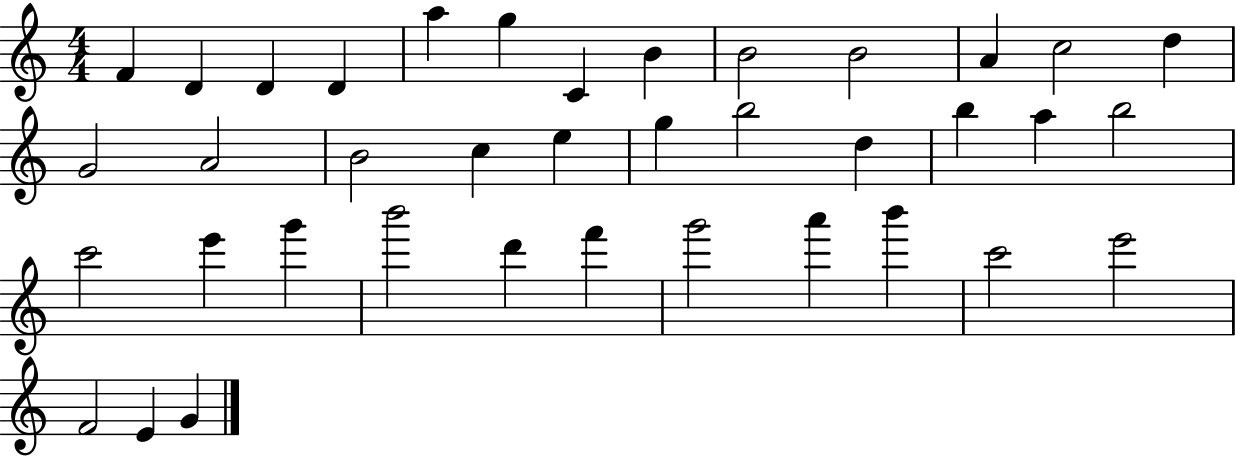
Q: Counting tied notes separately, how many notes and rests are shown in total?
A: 38